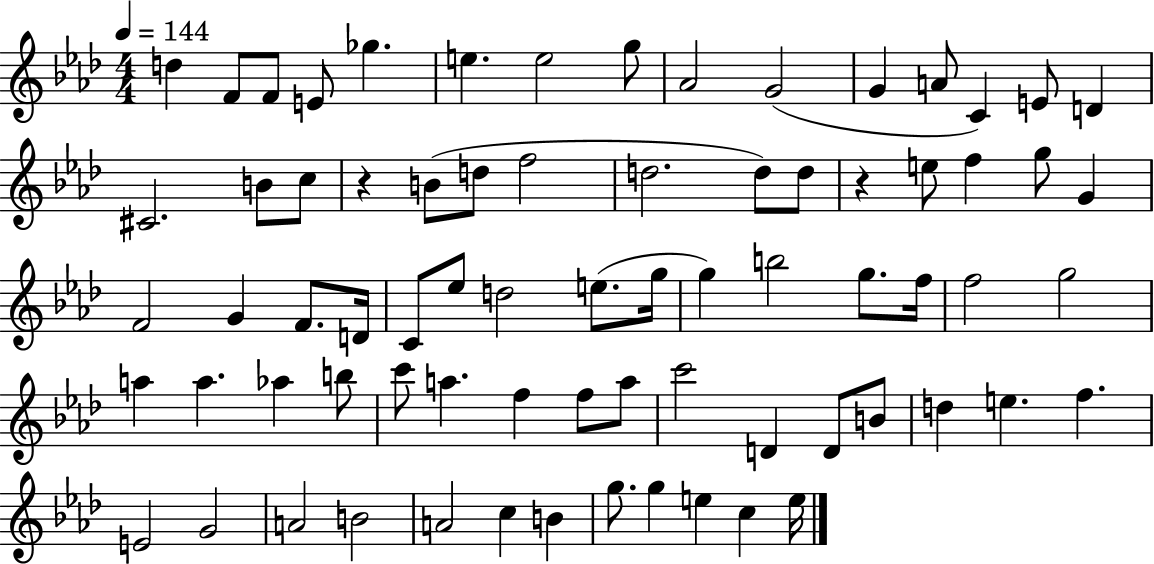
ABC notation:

X:1
T:
M:4/4
L:1/8
Q:1/4=144
K:Ab
=d2 F F =E _g3 | =e3 =e4 g | A4 (G4 | G2 =A C2) =E =D2 |
^C6 =B =c | z2 (=B =d f4 | =d6 =d) =d | z2 =e f2 g G2 |
F4 G2 F3/2 =D/2 | C e =d4 (=e3/2 g/2 | g2) =b4 g3/2 f/2 | f4 g4 |
=a2 =a3 _a2 =b | c' =a3 f2 f =a | c'4 =D2 =D =B | =d2 =e3 f3 |
=E4 G4 | =A4 =B4 | =A4 c2 =B2 | g3/2 g2 =e2 c2 =e/2 |]